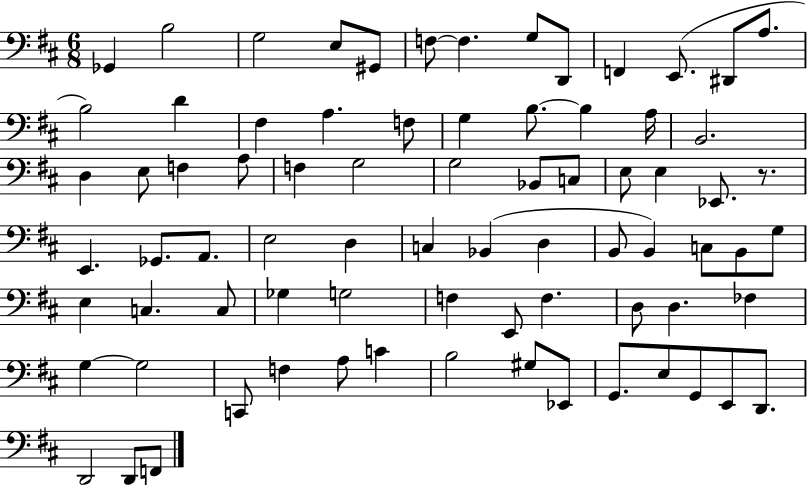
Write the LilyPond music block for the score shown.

{
  \clef bass
  \numericTimeSignature
  \time 6/8
  \key d \major
  ges,4 b2 | g2 e8 gis,8 | f8~ f4. g8 d,8 | f,4 e,8.( dis,8 a8. | \break b2) d'4 | fis4 a4. f8 | g4 b8.~ b4 a16 | b,2. | \break d4 e8 f4 a8 | f4 g2 | g2 bes,8 c8 | e8 e4 ees,8. r8. | \break e,4. ges,8. a,8. | e2 d4 | c4 bes,4( d4 | b,8 b,4) c8 b,8 g8 | \break e4 c4. c8 | ges4 g2 | f4 e,8 f4. | d8 d4. fes4 | \break g4~ g2 | c,8 f4 a8 c'4 | b2 gis8 ees,8 | g,8. e8 g,8 e,8 d,8. | \break d,2 d,8 f,8 | \bar "|."
}